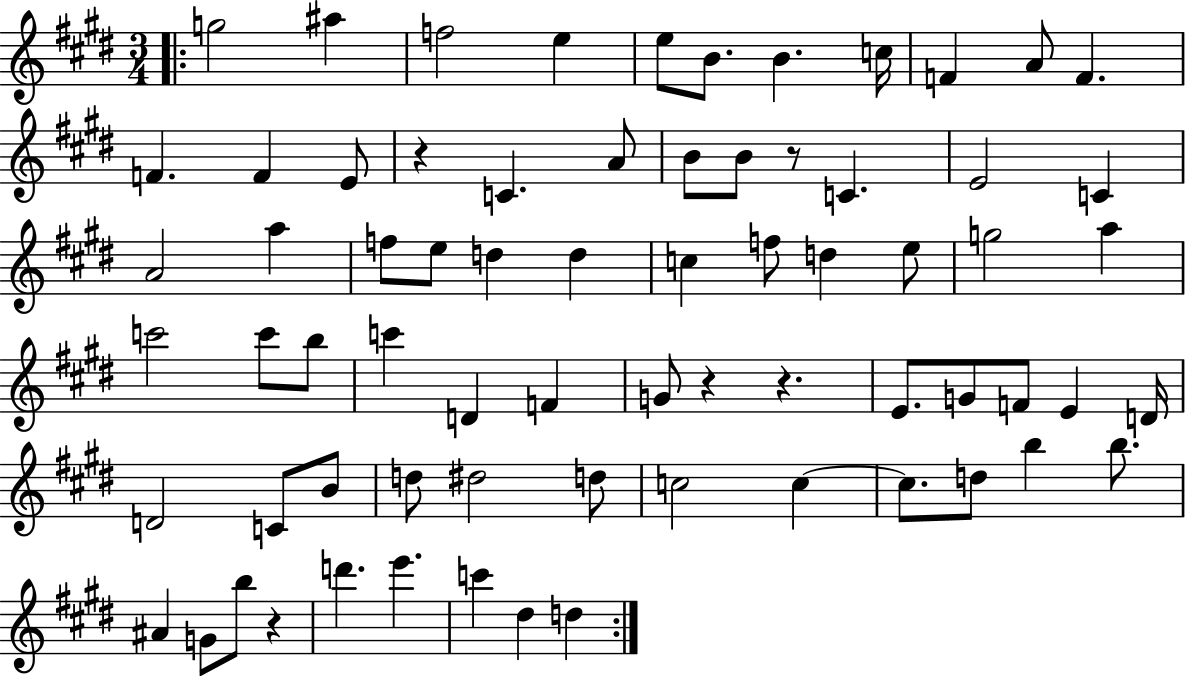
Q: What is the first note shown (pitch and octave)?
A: G5